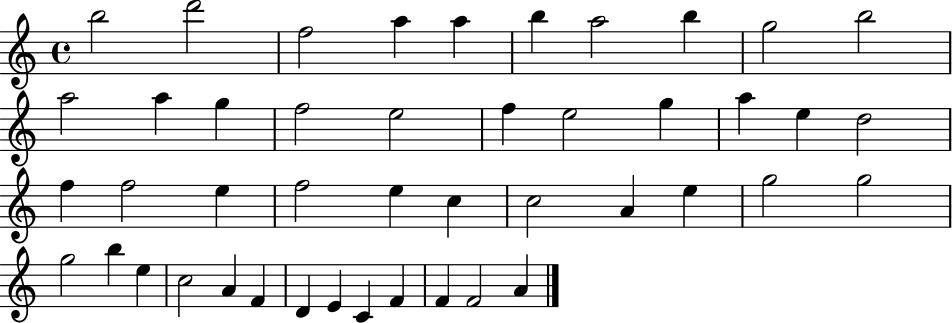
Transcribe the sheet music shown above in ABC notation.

X:1
T:
M:C
L:1/8
K:C
b4 d'4 | f4 a2 a2 | b2 a4 b2 | g4 b4 |
a4 a2 g2 | f4 e4 | f2 e4 g2 | a2 e2 d4 |
f2 f4 e2 | f4 e2 c2 | c4 A2 e2 | g4 g4 |
g4 b2 e2 | c4 A2 F2 | D2 E2 C2 F2 | F2 F4 A2 |]